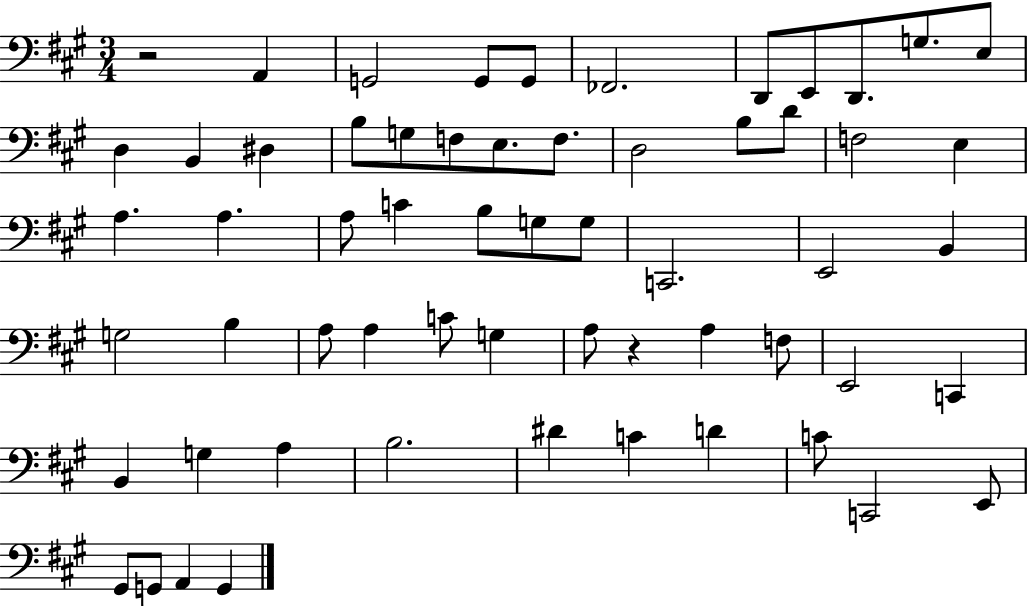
{
  \clef bass
  \numericTimeSignature
  \time 3/4
  \key a \major
  r2 a,4 | g,2 g,8 g,8 | fes,2. | d,8 e,8 d,8. g8. e8 | \break d4 b,4 dis4 | b8 g8 f8 e8. f8. | d2 b8 d'8 | f2 e4 | \break a4. a4. | a8 c'4 b8 g8 g8 | c,2. | e,2 b,4 | \break g2 b4 | a8 a4 c'8 g4 | a8 r4 a4 f8 | e,2 c,4 | \break b,4 g4 a4 | b2. | dis'4 c'4 d'4 | c'8 c,2 e,8 | \break gis,8 g,8 a,4 g,4 | \bar "|."
}